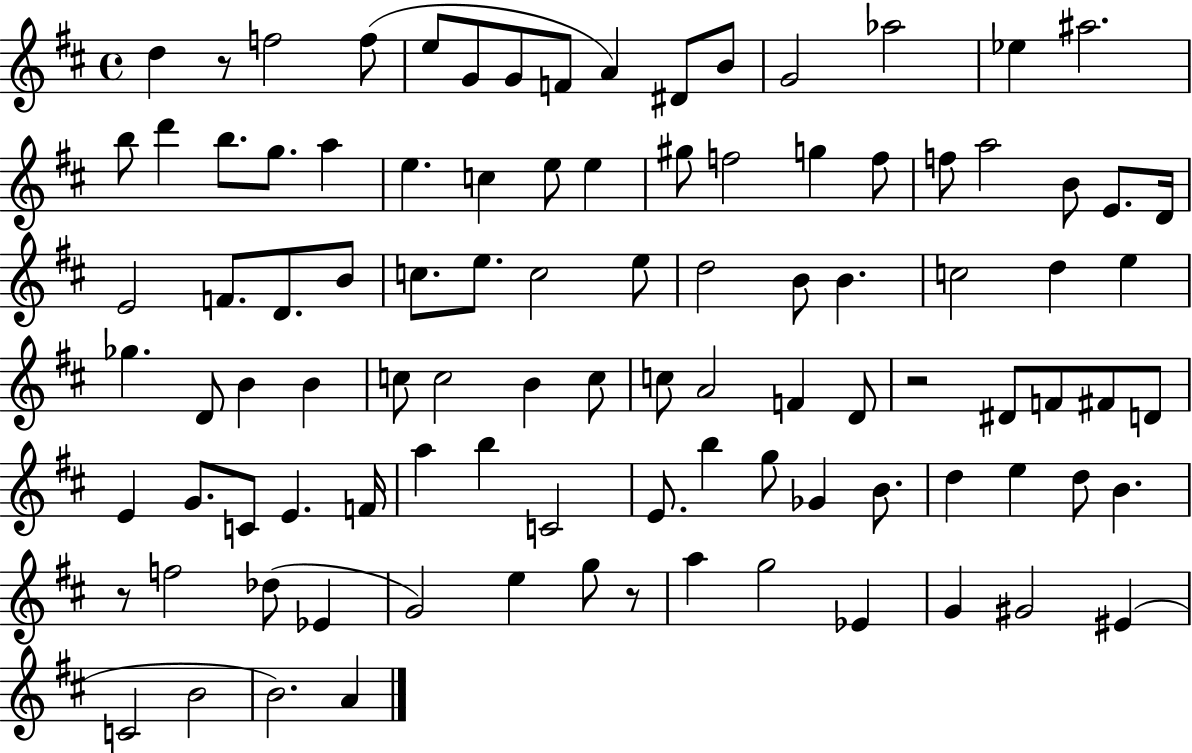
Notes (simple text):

D5/q R/e F5/h F5/e E5/e G4/e G4/e F4/e A4/q D#4/e B4/e G4/h Ab5/h Eb5/q A#5/h. B5/e D6/q B5/e. G5/e. A5/q E5/q. C5/q E5/e E5/q G#5/e F5/h G5/q F5/e F5/e A5/h B4/e E4/e. D4/s E4/h F4/e. D4/e. B4/e C5/e. E5/e. C5/h E5/e D5/h B4/e B4/q. C5/h D5/q E5/q Gb5/q. D4/e B4/q B4/q C5/e C5/h B4/q C5/e C5/e A4/h F4/q D4/e R/h D#4/e F4/e F#4/e D4/e E4/q G4/e. C4/e E4/q. F4/s A5/q B5/q C4/h E4/e. B5/q G5/e Gb4/q B4/e. D5/q E5/q D5/e B4/q. R/e F5/h Db5/e Eb4/q G4/h E5/q G5/e R/e A5/q G5/h Eb4/q G4/q G#4/h E#4/q C4/h B4/h B4/h. A4/q